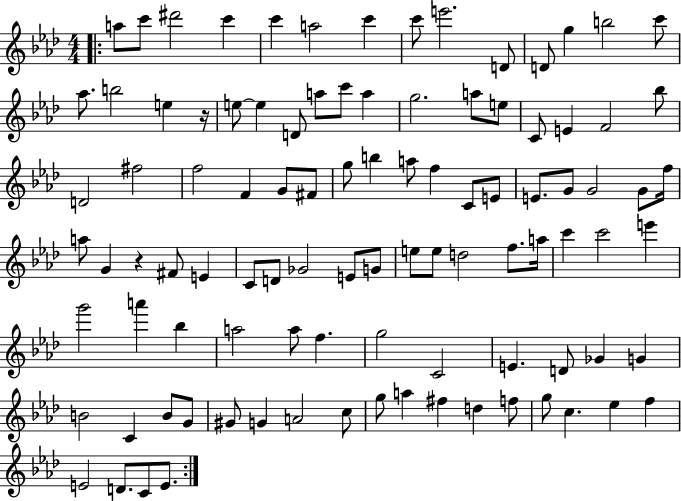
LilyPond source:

{
  \clef treble
  \numericTimeSignature
  \time 4/4
  \key aes \major
  \repeat volta 2 { \bar ".|:" a''8 c'''8 dis'''2 c'''4 | c'''4 a''2 c'''4 | c'''8 e'''2. d'8 | d'8 g''4 b''2 c'''8 | \break aes''8. b''2 e''4 r16 | e''8~ e''4 d'8 a''8 c'''8 a''4 | g''2. a''8 e''8 | c'8 e'4 f'2 bes''8 | \break d'2 fis''2 | f''2 f'4 g'8 fis'8 | g''8 b''4 a''8 f''4 c'8 e'8 | e'8. g'8 g'2 g'8 f''16 | \break a''8 g'4 r4 fis'8 e'4 | c'8 d'8 ges'2 e'8 g'8 | e''8 e''8 d''2 f''8. a''16 | c'''4 c'''2 e'''4 | \break g'''2 a'''4 bes''4 | a''2 a''8 f''4. | g''2 c'2 | e'4. d'8 ges'4 g'4 | \break b'2 c'4 b'8 g'8 | gis'8 g'4 a'2 c''8 | g''8 a''4 fis''4 d''4 f''8 | g''8 c''4. ees''4 f''4 | \break e'2 d'8. c'8 e'8. | }
}